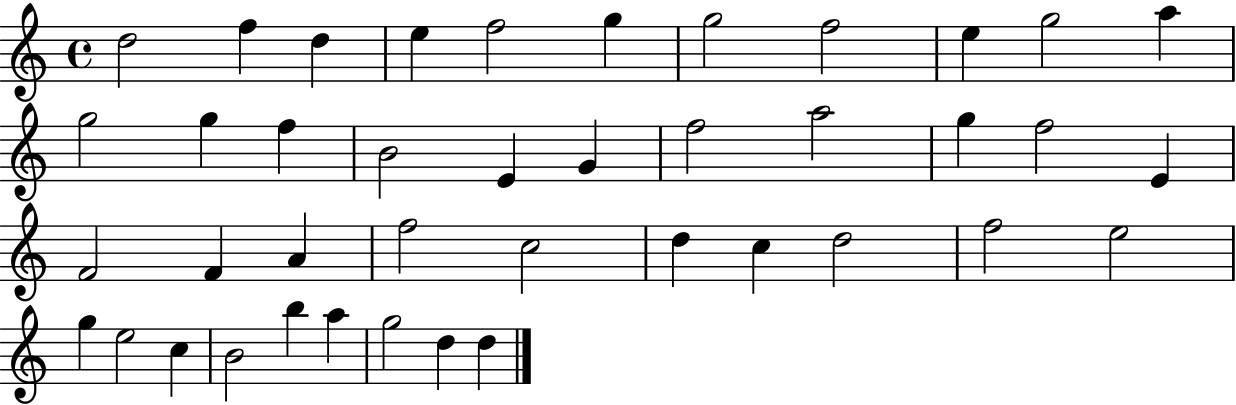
D5/h F5/q D5/q E5/q F5/h G5/q G5/h F5/h E5/q G5/h A5/q G5/h G5/q F5/q B4/h E4/q G4/q F5/h A5/h G5/q F5/h E4/q F4/h F4/q A4/q F5/h C5/h D5/q C5/q D5/h F5/h E5/h G5/q E5/h C5/q B4/h B5/q A5/q G5/h D5/q D5/q